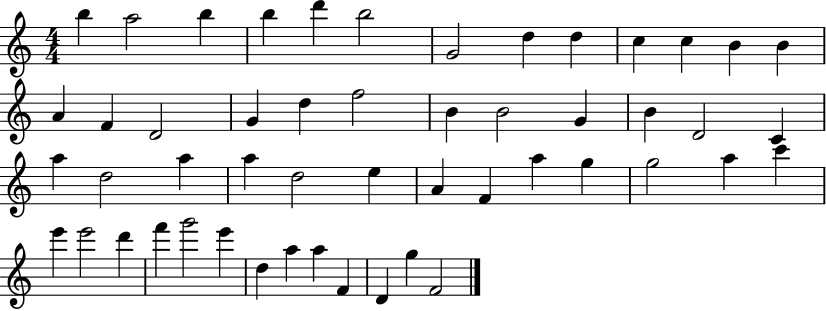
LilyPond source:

{
  \clef treble
  \numericTimeSignature
  \time 4/4
  \key c \major
  b''4 a''2 b''4 | b''4 d'''4 b''2 | g'2 d''4 d''4 | c''4 c''4 b'4 b'4 | \break a'4 f'4 d'2 | g'4 d''4 f''2 | b'4 b'2 g'4 | b'4 d'2 c'4 | \break a''4 d''2 a''4 | a''4 d''2 e''4 | a'4 f'4 a''4 g''4 | g''2 a''4 c'''4 | \break e'''4 e'''2 d'''4 | f'''4 g'''2 e'''4 | d''4 a''4 a''4 f'4 | d'4 g''4 f'2 | \break \bar "|."
}